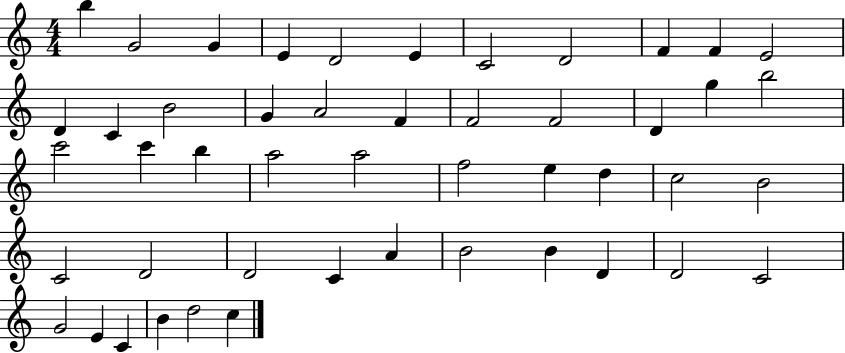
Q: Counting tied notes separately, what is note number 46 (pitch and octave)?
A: B4